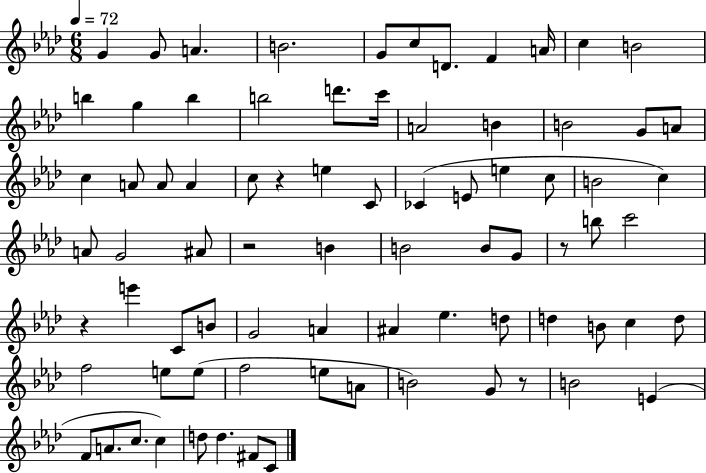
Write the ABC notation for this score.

X:1
T:
M:6/8
L:1/8
Q:1/4=72
K:Ab
G2 G =A3 | =B6 | G c =D3/2 F2 =A/2 | c2 =B4 |
=b2 g2 =b2 | =b4 =d'3/2 c'/2 | =A4 =B2 | =B4 G =A |
c2 =A =A =A2 | c z2 =e2 C | (_C2 =E =e2 =c | =B4 c2) |
=A G4 ^A | z4 =B2 | =B4 =B G | z =b c'4 |
z2 =e'2 C =B | G4 =A2 | ^A2 e3 =d | =d2 =B c2 =d |
f4 =e (=e | f4 =e =A | =B4) G z | =B4 (=E2 |
F =A3/2 c3/2 c2) | =d =d3 ^F C |]